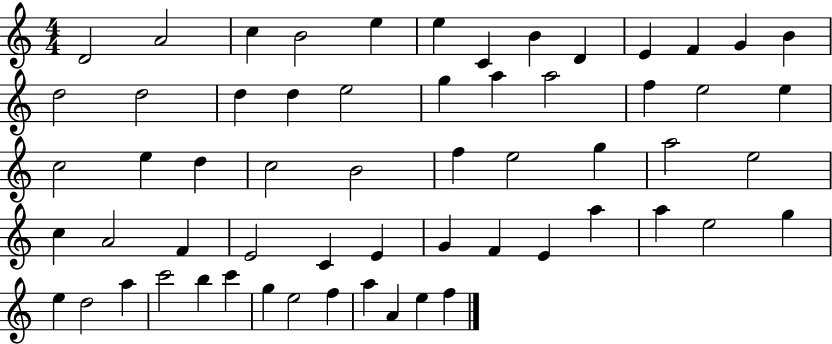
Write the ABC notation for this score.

X:1
T:
M:4/4
L:1/8
K:C
D4 A4 | c2 B4 e2 | e2 C2 B2 D2 | E2 F2 G2 B2 |
d4 d4 | d2 d2 e4 | g2 a2 a4 | f2 e4 e2 |
c4 e2 d2 | c4 B4 | f2 e4 g2 | a4 e4 |
c2 A4 F2 | E4 C2 E2 | G2 F2 E2 a2 | a2 e4 g2 |
e2 d4 a2 | c'4 b2 c'2 | g2 e4 f2 | a2 A2 e2 f2 |]